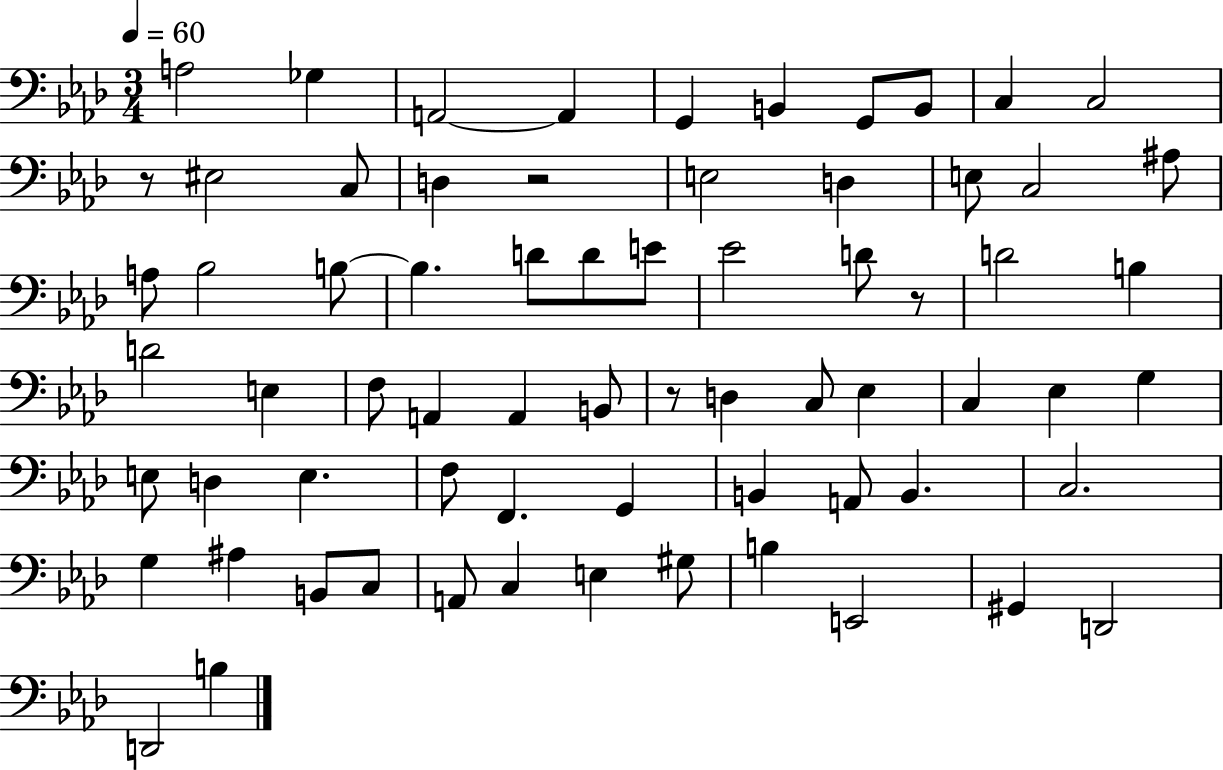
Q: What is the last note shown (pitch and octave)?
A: B3